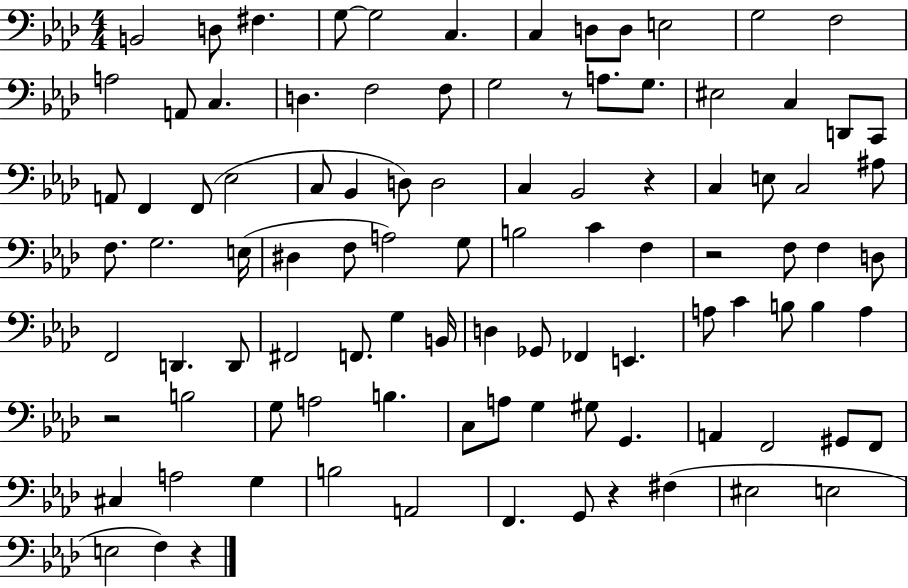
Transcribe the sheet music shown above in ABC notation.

X:1
T:
M:4/4
L:1/8
K:Ab clef=bass
=B,,4 =D, ^F,3 | G,- G,4 C,3 | C,2 =D, =D, =E,4 | G,4 F,4 |
=A,4 =A,, C,3 | =D,3 F,4 F, | G,4 z =A,3/2 G,3/2 | ^E,4 C,2 =D,, C,, |
=A,, F,,2 (F,, E,4 | C, B,,2 =D,) =D,4 | C,2 B,,4 z2 | C,2 =E, C,4 ^A, |
F,3/2 G,6 (=E,/2 | ^D,2 F, =A,4) G, | =B,4 C2 F,2 | z4 F, F,2 =D, |
F,,4 =D,,3 =D,, | ^F,,4 =F,,3/2 G,2 =B,,/2 | =D,2 _G,, _F,,2 =E,,3 | =A, C2 =B, =B,2 =A,2 |
z4 =B,4 | G, =A,4 =B,3 | C, =A, G,2 ^G, =G,,3 | =A,,2 F,,4 ^G,, F,, |
^C,2 =A,4 G,2 | =B,4 =A,,4 | F,,3 G,, z2 (^F,2 | ^E,4 =E,4 |
=E,4 F,2) z2 |]